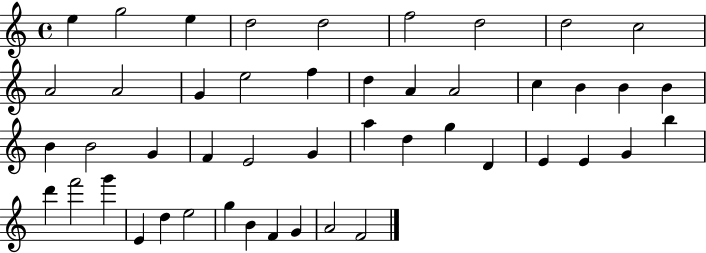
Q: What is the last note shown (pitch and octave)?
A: F4